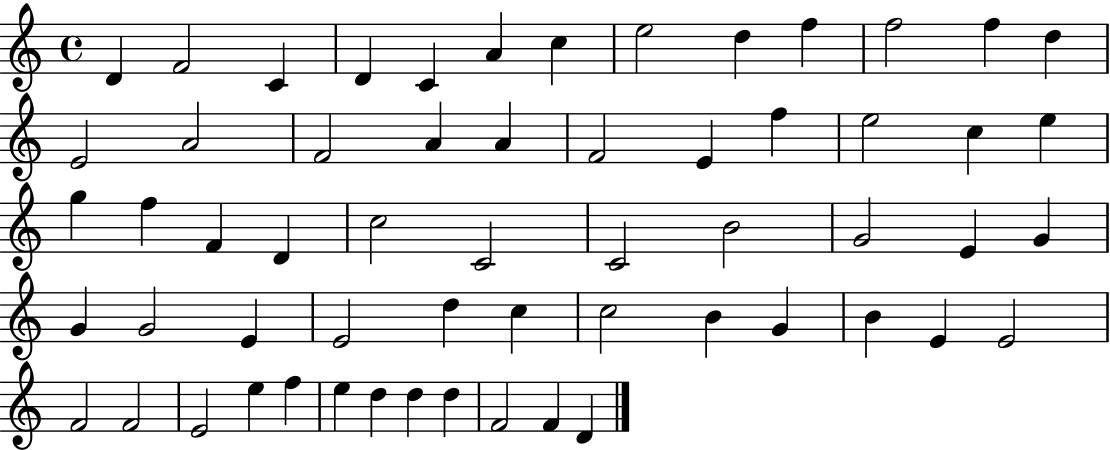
{
  \clef treble
  \time 4/4
  \defaultTimeSignature
  \key c \major
  d'4 f'2 c'4 | d'4 c'4 a'4 c''4 | e''2 d''4 f''4 | f''2 f''4 d''4 | \break e'2 a'2 | f'2 a'4 a'4 | f'2 e'4 f''4 | e''2 c''4 e''4 | \break g''4 f''4 f'4 d'4 | c''2 c'2 | c'2 b'2 | g'2 e'4 g'4 | \break g'4 g'2 e'4 | e'2 d''4 c''4 | c''2 b'4 g'4 | b'4 e'4 e'2 | \break f'2 f'2 | e'2 e''4 f''4 | e''4 d''4 d''4 d''4 | f'2 f'4 d'4 | \break \bar "|."
}